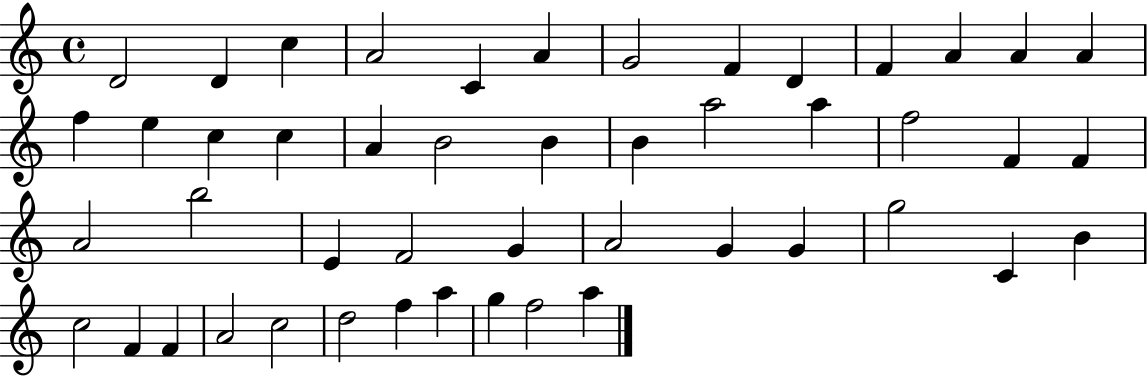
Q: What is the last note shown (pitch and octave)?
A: A5